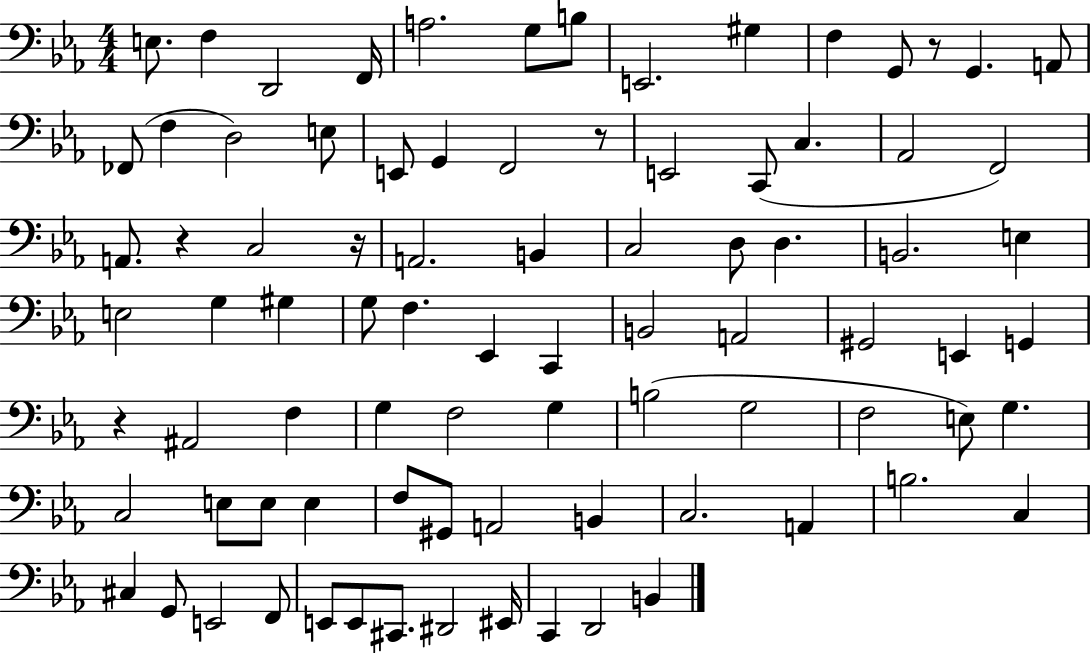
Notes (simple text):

E3/e. F3/q D2/h F2/s A3/h. G3/e B3/e E2/h. G#3/q F3/q G2/e R/e G2/q. A2/e Fb2/e F3/q D3/h E3/e E2/e G2/q F2/h R/e E2/h C2/e C3/q. Ab2/h F2/h A2/e. R/q C3/h R/s A2/h. B2/q C3/h D3/e D3/q. B2/h. E3/q E3/h G3/q G#3/q G3/e F3/q. Eb2/q C2/q B2/h A2/h G#2/h E2/q G2/q R/q A#2/h F3/q G3/q F3/h G3/q B3/h G3/h F3/h E3/e G3/q. C3/h E3/e E3/e E3/q F3/e G#2/e A2/h B2/q C3/h. A2/q B3/h. C3/q C#3/q G2/e E2/h F2/e E2/e E2/e C#2/e. D#2/h E#2/s C2/q D2/h B2/q